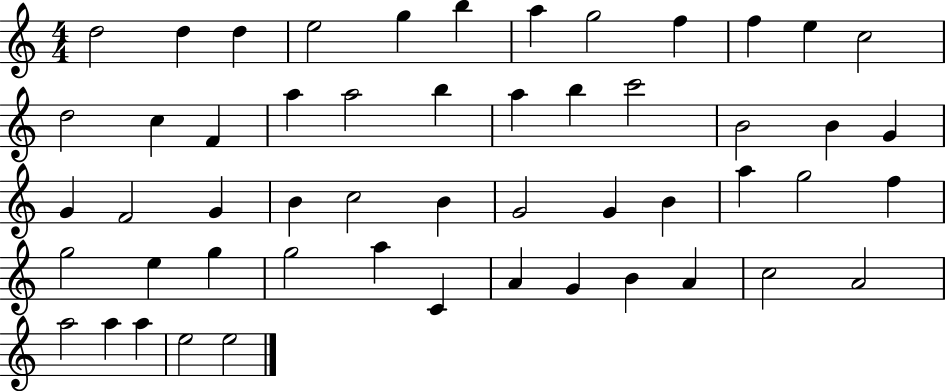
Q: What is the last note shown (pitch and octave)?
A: E5